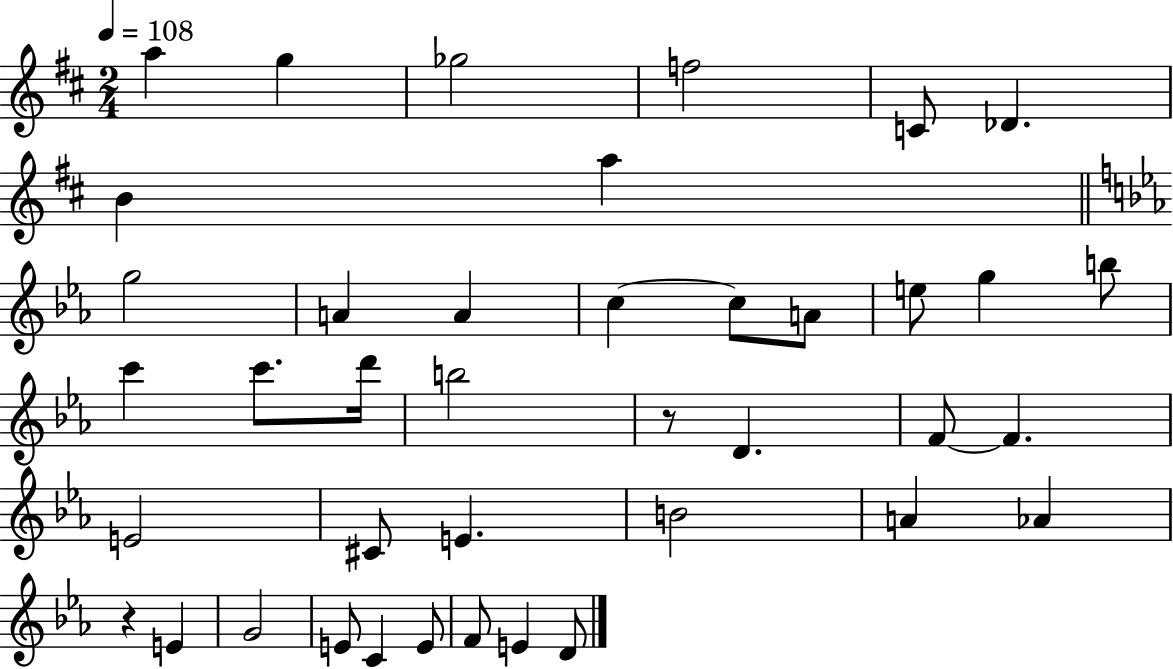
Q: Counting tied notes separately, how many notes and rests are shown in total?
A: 40